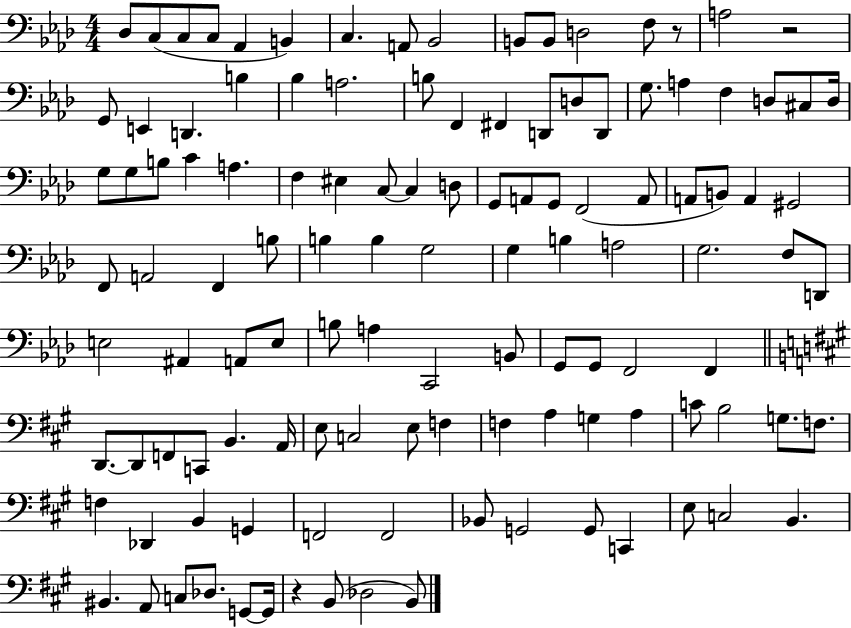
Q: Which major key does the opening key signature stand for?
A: Ab major